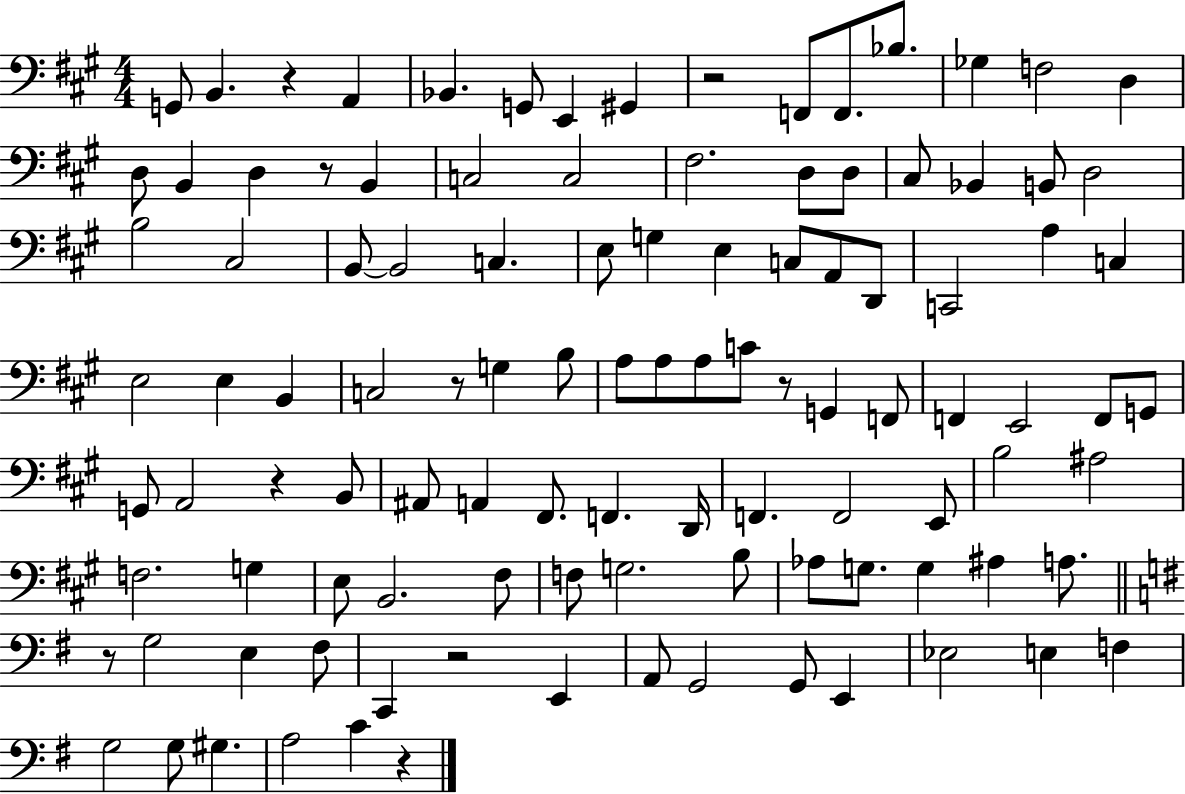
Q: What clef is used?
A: bass